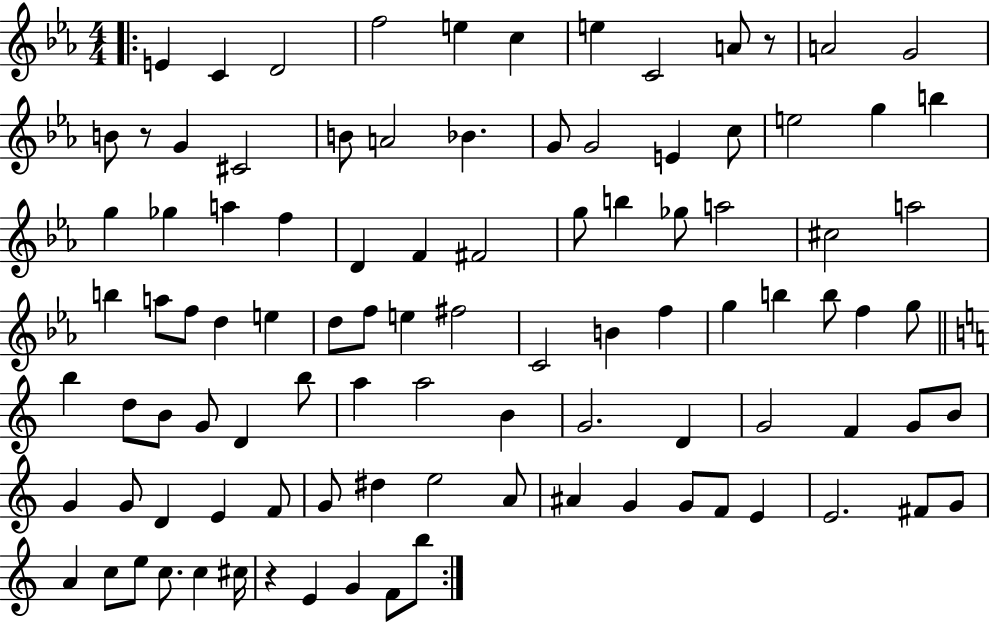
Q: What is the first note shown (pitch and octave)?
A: E4